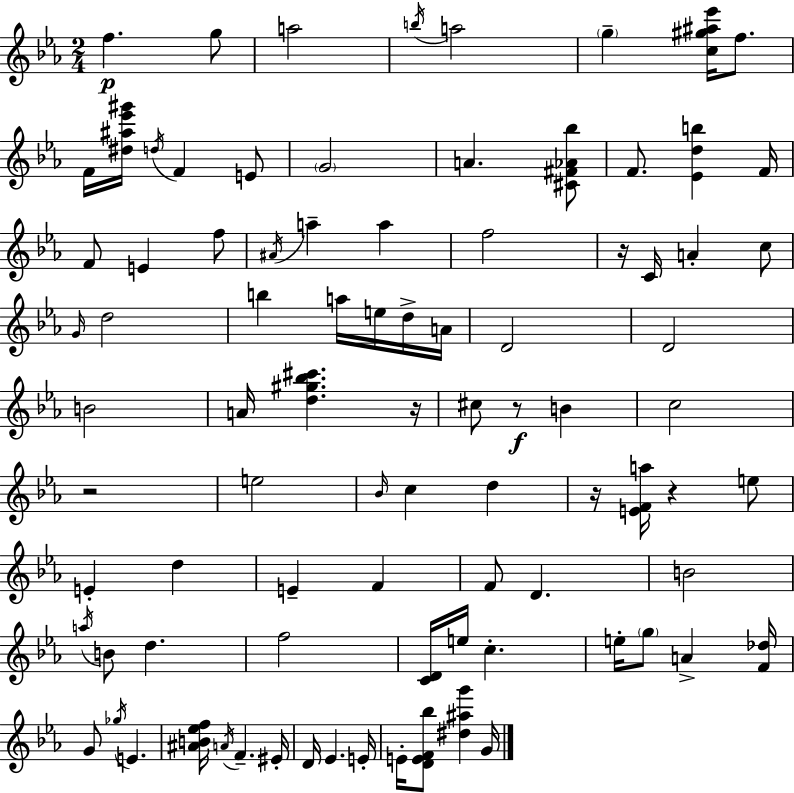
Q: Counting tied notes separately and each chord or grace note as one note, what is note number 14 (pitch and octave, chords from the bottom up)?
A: G4